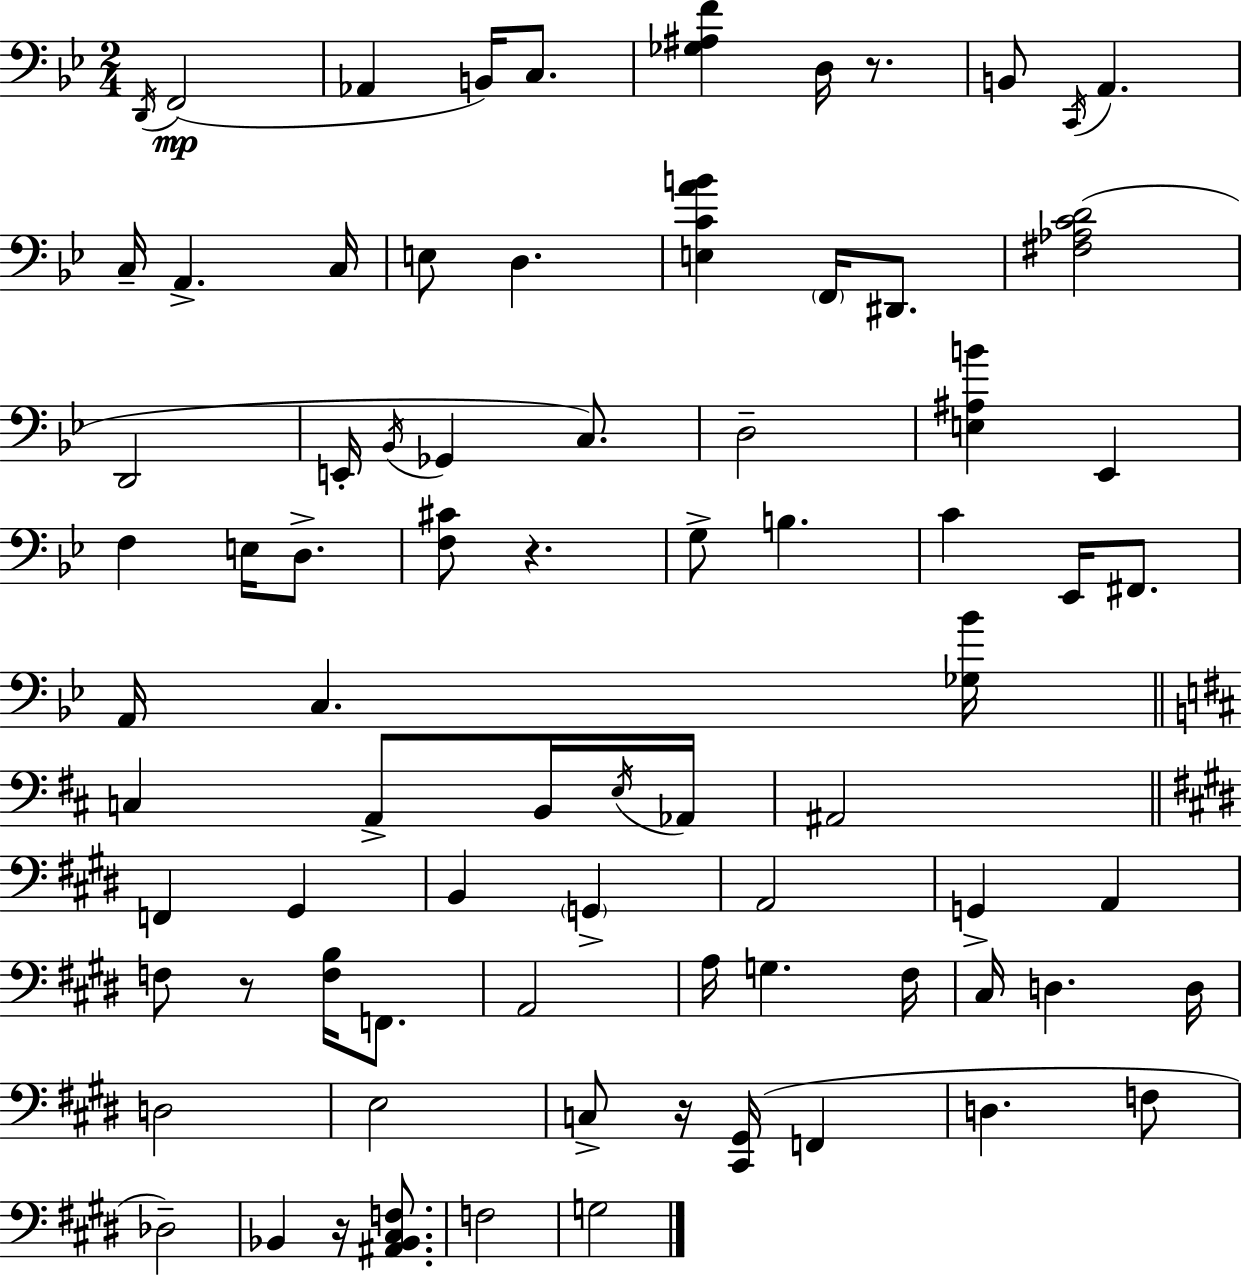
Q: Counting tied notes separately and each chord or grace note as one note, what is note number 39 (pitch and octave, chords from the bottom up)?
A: [Gb3,Bb4]